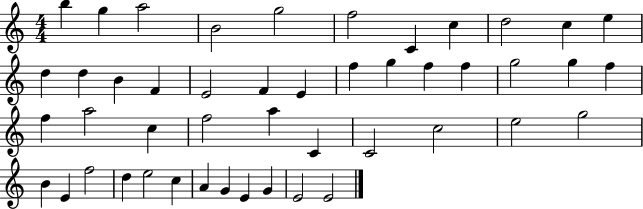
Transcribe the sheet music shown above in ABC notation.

X:1
T:
M:4/4
L:1/8
K:C
b2 g2 a4 | B4 g4 | f4 C2 c2 | d4 c2 e2 |
d2 d2 B2 F2 | E4 F2 E2 | f2 g2 f2 f2 | g4 g2 f2 |
f2 a4 c2 | f4 a2 C2 | C4 c4 | e4 g4 |
B2 E2 f4 | d2 e4 c2 | A2 G2 E2 G2 | E4 E4 |]